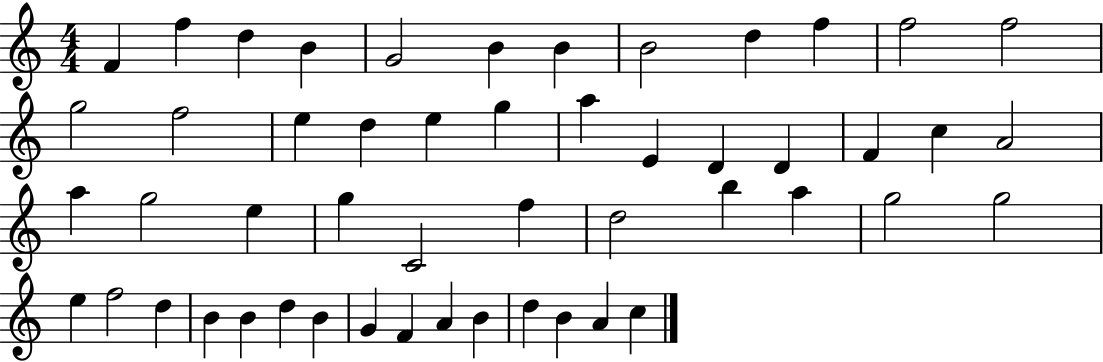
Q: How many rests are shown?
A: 0